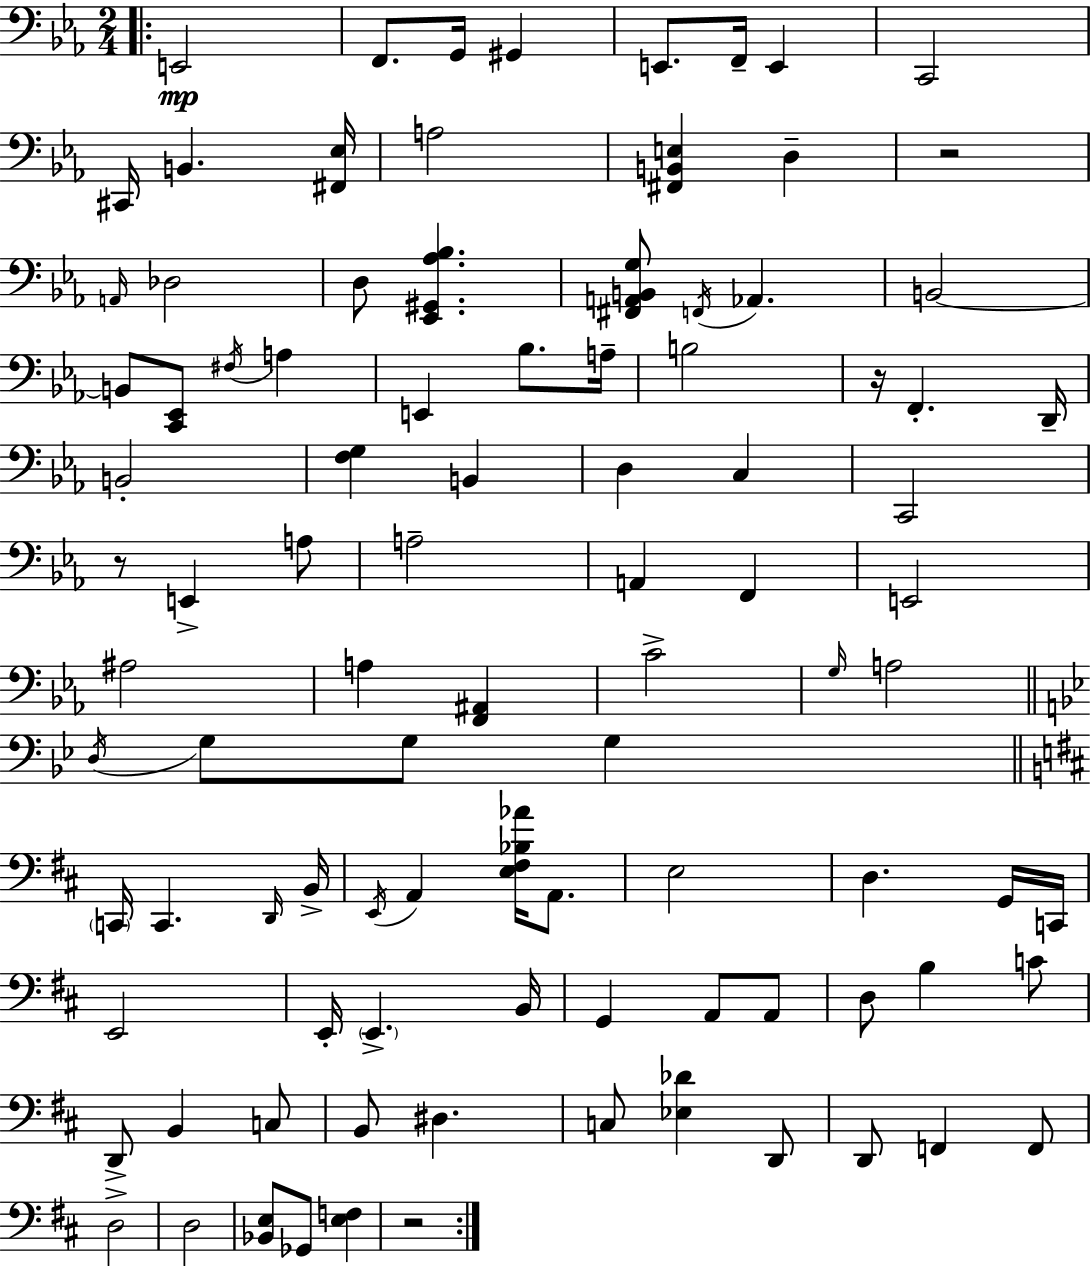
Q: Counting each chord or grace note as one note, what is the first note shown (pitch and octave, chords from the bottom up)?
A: E2